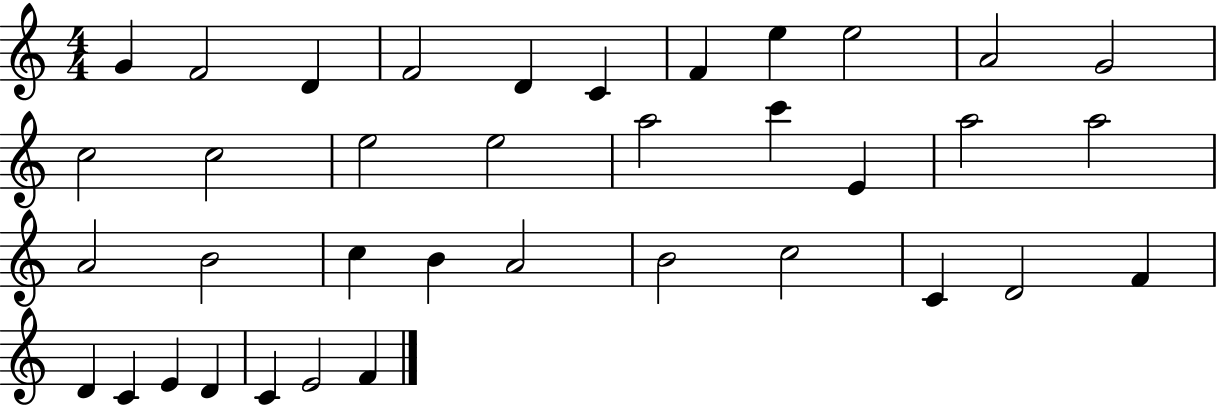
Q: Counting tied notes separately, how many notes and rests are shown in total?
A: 37